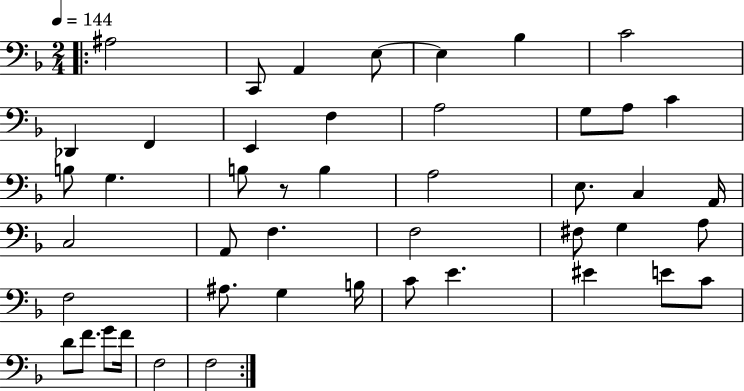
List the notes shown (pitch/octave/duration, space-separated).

A#3/h C2/e A2/q E3/e E3/q Bb3/q C4/h Db2/q F2/q E2/q F3/q A3/h G3/e A3/e C4/q B3/e G3/q. B3/e R/e B3/q A3/h E3/e. C3/q A2/s C3/h A2/e F3/q. F3/h F#3/e G3/q A3/e F3/h A#3/e. G3/q B3/s C4/e E4/q. E#4/q E4/e C4/e D4/e F4/e. G4/e F4/s F3/h F3/h